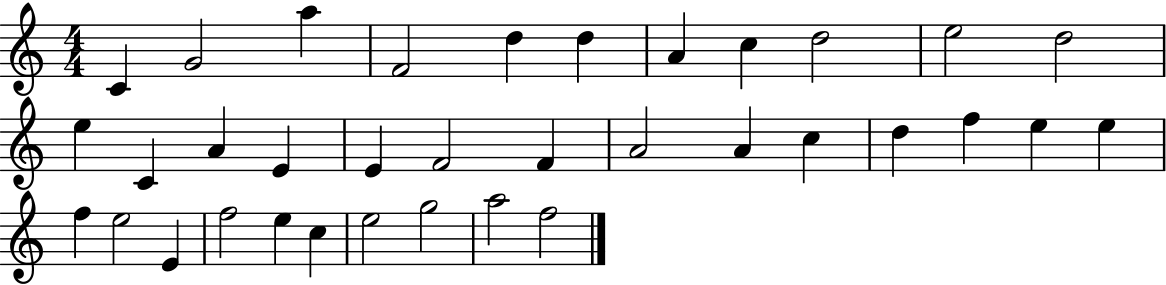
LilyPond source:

{
  \clef treble
  \numericTimeSignature
  \time 4/4
  \key c \major
  c'4 g'2 a''4 | f'2 d''4 d''4 | a'4 c''4 d''2 | e''2 d''2 | \break e''4 c'4 a'4 e'4 | e'4 f'2 f'4 | a'2 a'4 c''4 | d''4 f''4 e''4 e''4 | \break f''4 e''2 e'4 | f''2 e''4 c''4 | e''2 g''2 | a''2 f''2 | \break \bar "|."
}